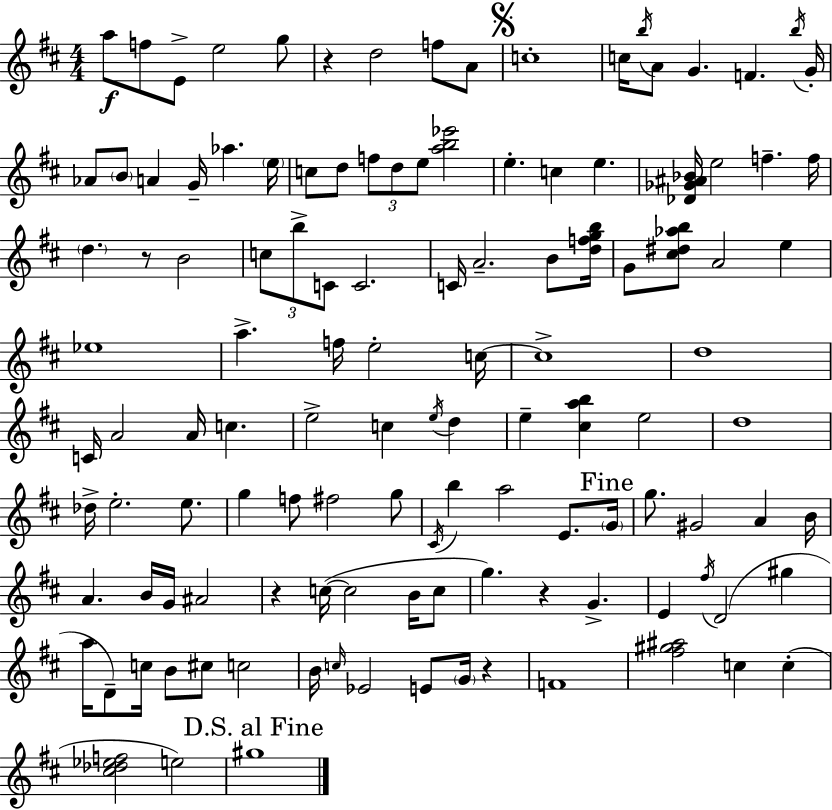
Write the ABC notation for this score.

X:1
T:
M:4/4
L:1/8
K:D
!f!a =f !accent!E e4 g | z2 d4 =f A !segno!| .=c8 | =c/2 {/b/2} A G3 =F3 {/b/2} .G/2 |
_A B =A2 !tenuto!G/2 _a3 e/2 | =c d (3=f d e [ab_e']4 | .e3 =c2 e3 | [_D_G^A_B]/2 e4 !tenuto!=f3 =f/2 |
d3 z B4 | (3=c !accent!b =C =C6 | =C/2 !tenuto!A6 B [d=fgb]/2 | G [c^d_ab] =A4 e2 |
_e8 | !accent!a3 =f/2 .e4 =c/2- | !accent!=c8 | d8 |
=C/2 A4 A/2 =c3 | !accent!e4 =c2 {/e/2} d2 | !tenuto!e2 [cab]2 e4 | d8 |
!accent!_d/2 .e6 e3/2 | g2 =f ^f4 g | {/C/2} b2 a4 E3/2 G/2 "^Fine"| g3/2 ^G4 A2 B/2 |
A3 B/2 G/2 ^A4 | z2 (=c/2- =c4 B/2 =c | g3) z2 !accent!G3 | E2 {/f/2} (D4 ^g2 |
a/2 !tenuto!D) =c/2 B ^c =c4 | B/2 {=c/2} _E4 =E G/2 z2 | =F8 | [f^g^a]4 =c2 (.=c2 |
[c_d_e=f]4 =e4) | ^g8 "^D.S. al Fine"|]